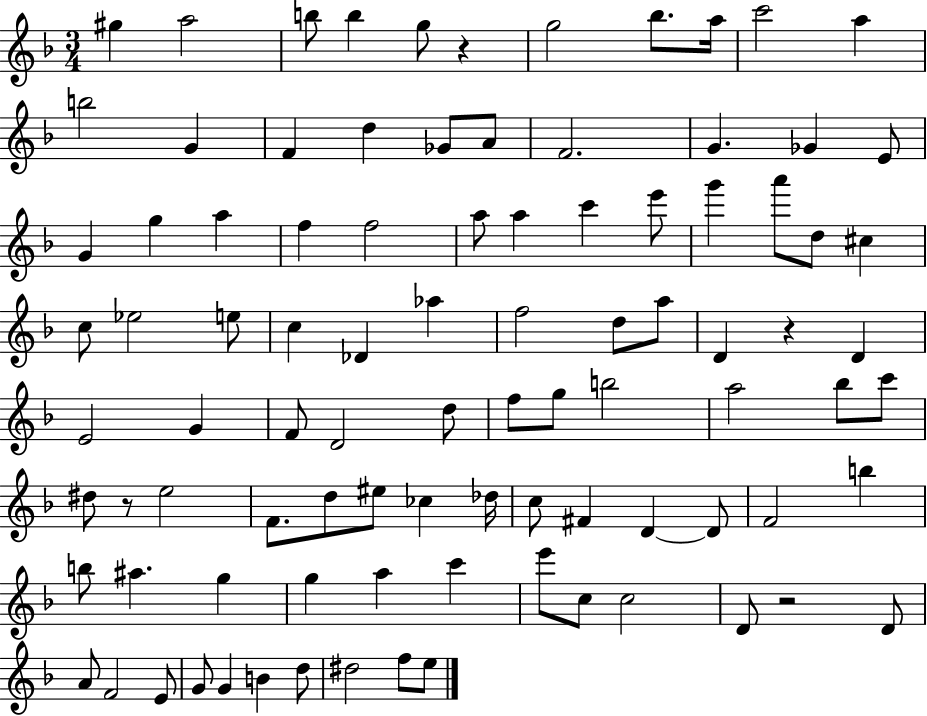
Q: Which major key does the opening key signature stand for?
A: F major